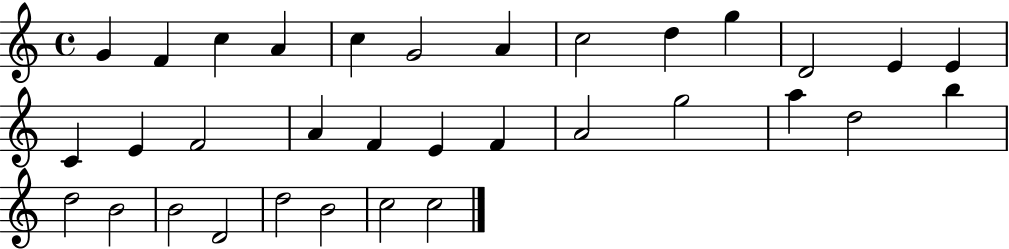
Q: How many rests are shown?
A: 0